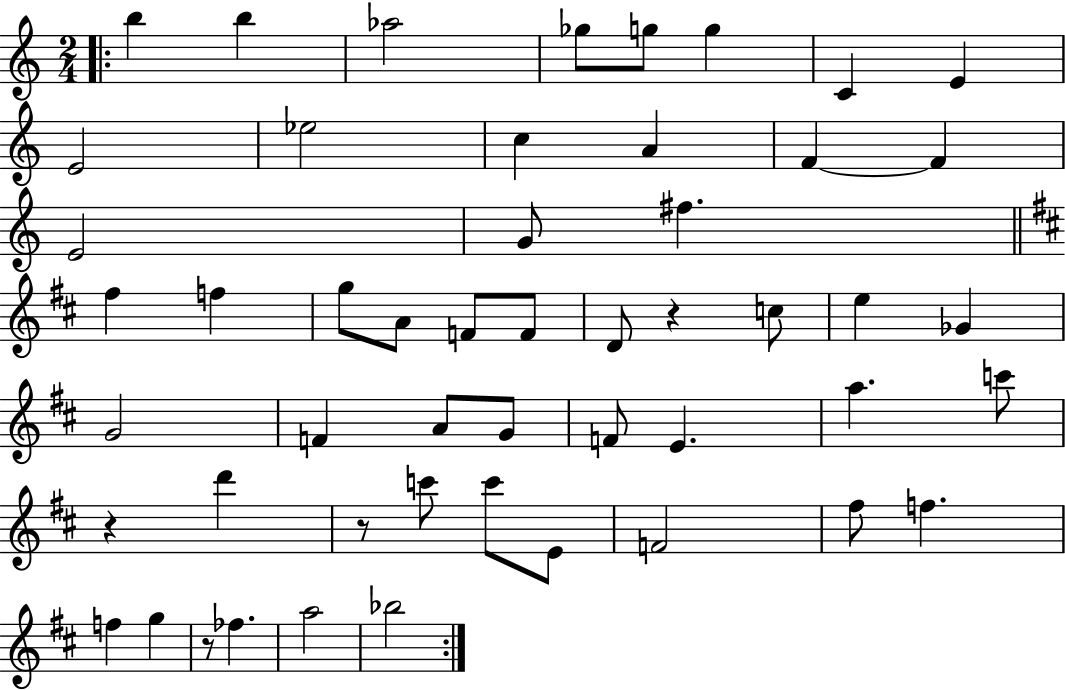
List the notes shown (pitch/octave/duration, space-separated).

B5/q B5/q Ab5/h Gb5/e G5/e G5/q C4/q E4/q E4/h Eb5/h C5/q A4/q F4/q F4/q E4/h G4/e F#5/q. F#5/q F5/q G5/e A4/e F4/e F4/e D4/e R/q C5/e E5/q Gb4/q G4/h F4/q A4/e G4/e F4/e E4/q. A5/q. C6/e R/q D6/q R/e C6/e C6/e E4/e F4/h F#5/e F5/q. F5/q G5/q R/e Fb5/q. A5/h Bb5/h